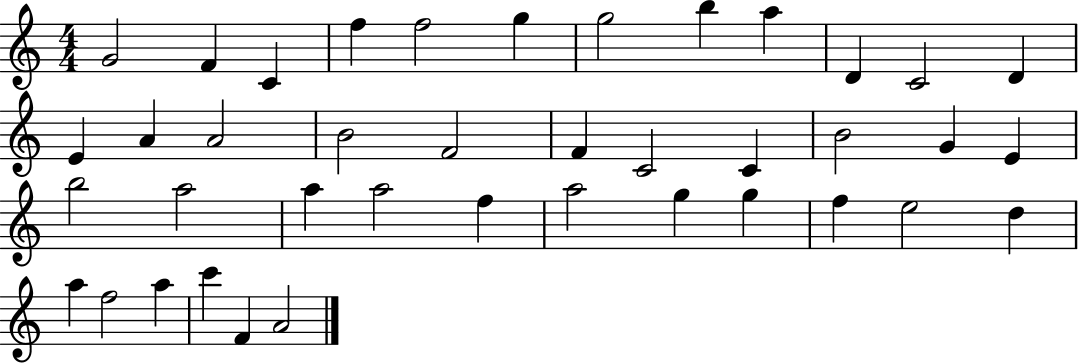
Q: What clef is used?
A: treble